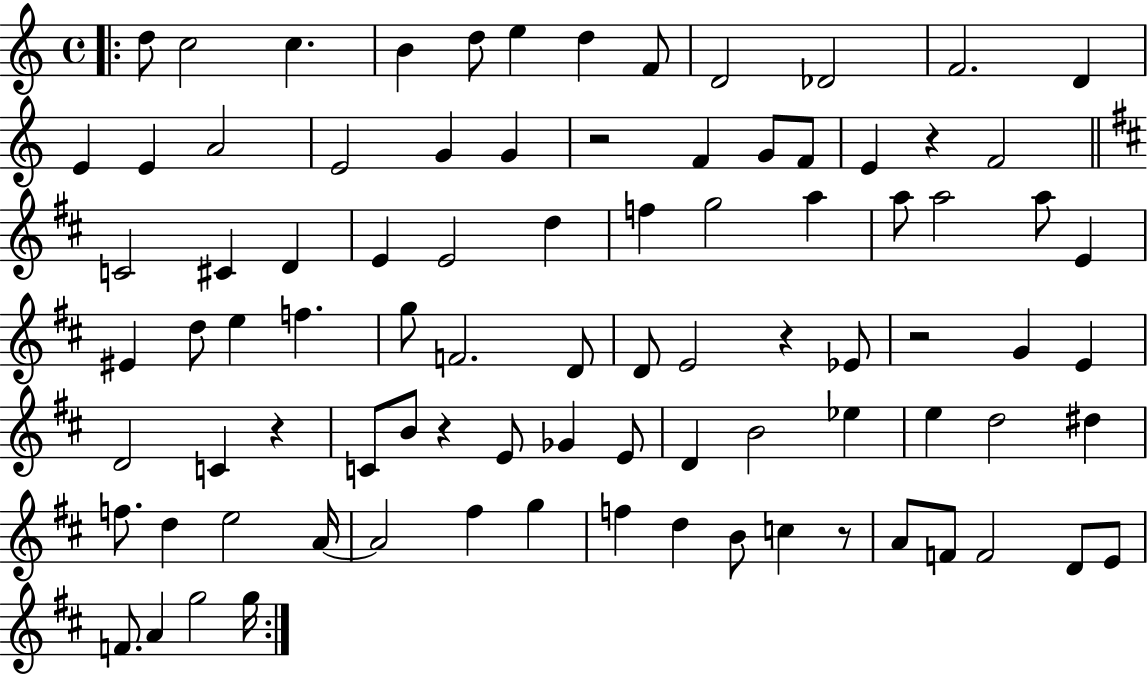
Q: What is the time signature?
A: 4/4